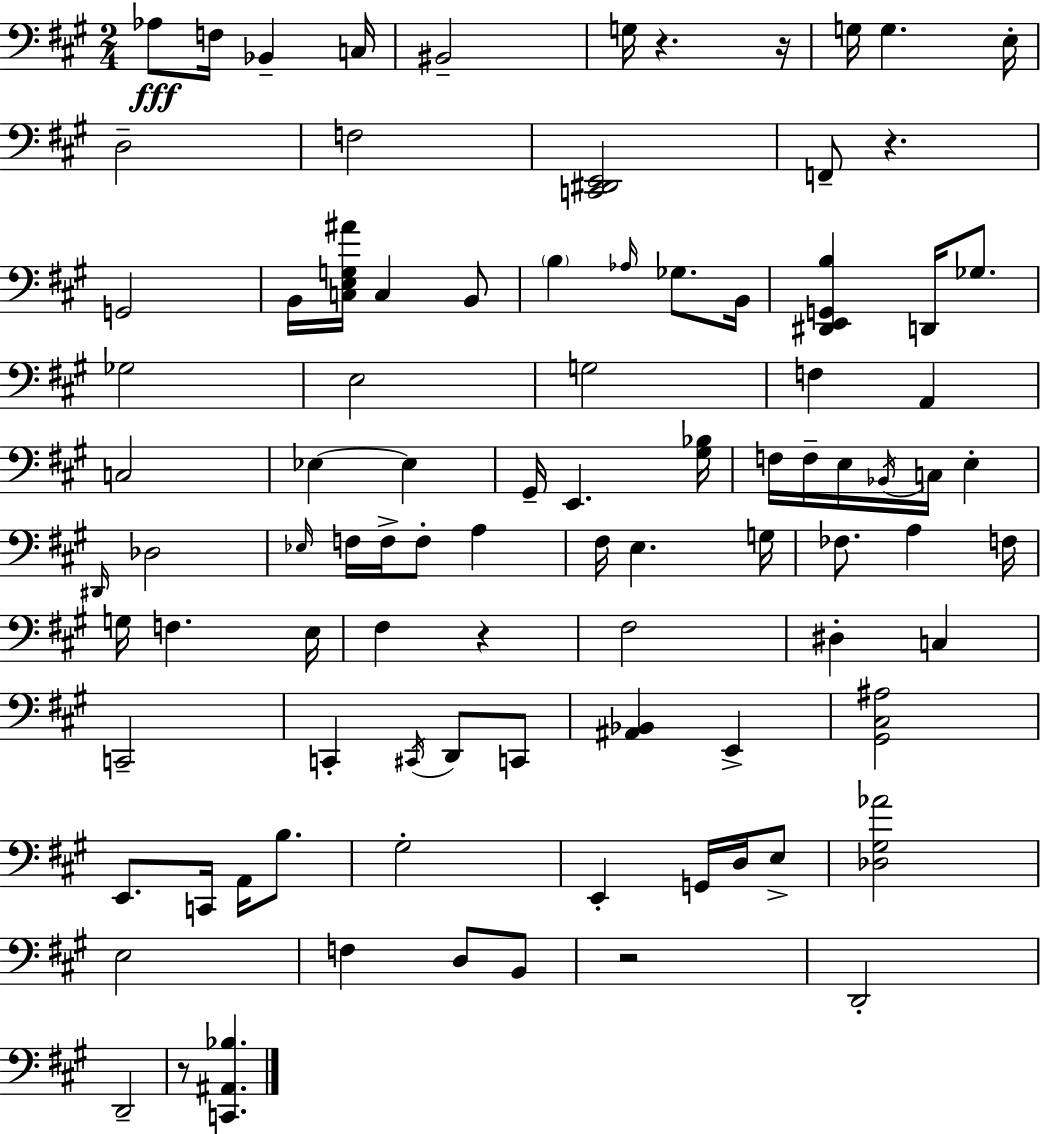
{
  \clef bass
  \numericTimeSignature
  \time 2/4
  \key a \major
  aes8\fff f16 bes,4-- c16 | bis,2-- | g16 r4. r16 | g16 g4. e16-. | \break d2-- | f2 | <c, dis, e,>2 | f,8-- r4. | \break g,2 | b,16 <c e g ais'>16 c4 b,8 | \parenthesize b4 \grace { aes16 } ges8. b,16 | <dis, e, g, b>4 d,16 ges8. | \break ges2 | e2 | g2 | f4 a,4 | \break c2 | ees4~ ees4 | gis,16-- e,4. <gis bes>16 | f16 f16-- e16 \acciaccatura { bes,16 } c16 e4-. | \break \grace { dis,16 } des2 | \grace { ees16 } f16 f16-> f8-. a4 | fis16 e4. g16 | fes8. a4 f16 | \break g16 f4. e16 | fis4 r4 | fis2 | dis4-. c4 | \break c,2-- | c,4-. \acciaccatura { cis,16 } d,8 c,8 | <ais, bes,>4 e,4-> | <gis, cis ais>2 | \break e,8. c,16 a,16 b8. | gis2-. | e,4-. g,16 d16 e8-> | <des gis aes'>2 | \break e2 | f4 d8 b,8 | r2 | d,2-. | \break d,2-- | r8 <c, ais, bes>4. | \bar "|."
}